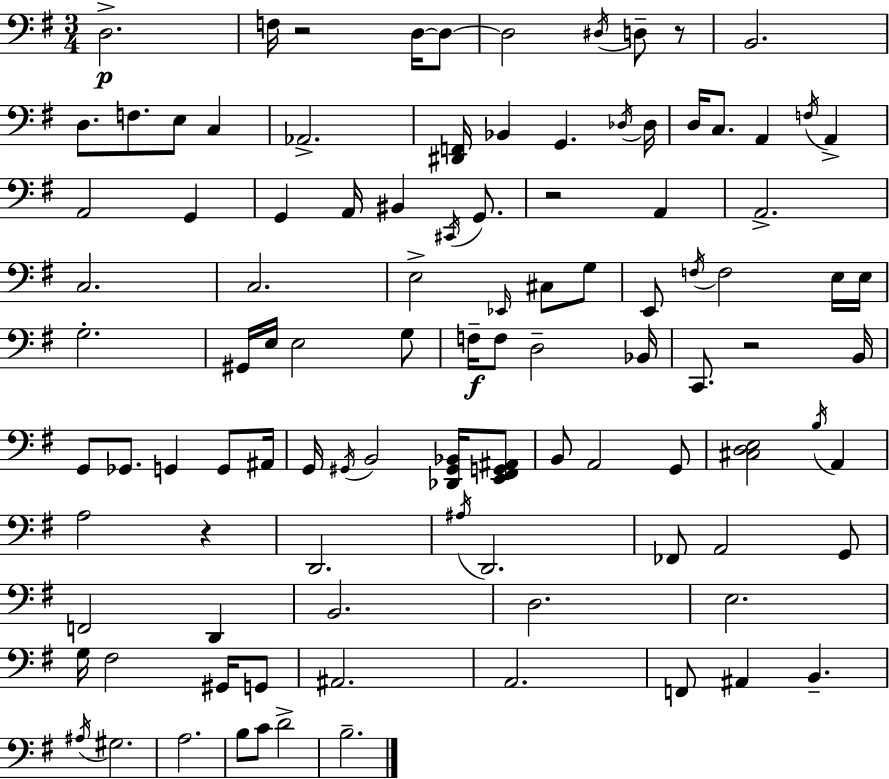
D3/h. F3/s R/h D3/s D3/e D3/h {D#3/s} D3/e R/e B2/h. D3/e. F3/e. E3/e C3/q Ab2/h. [D#2,F2]/s Bb2/q G2/q. {Db3/s} Db3/s D3/s C3/e. A2/q {F3/s} A2/q A2/h G2/q G2/q A2/s B#2/q {C#2/s} G2/e. R/h A2/q A2/h. C3/h. C3/h. E3/h {Eb2/s} C#3/e G3/e E2/e {F3/s} F3/h E3/s E3/s G3/h. G#2/s E3/s E3/h G3/e F3/s F3/e D3/h Bb2/s C2/e. R/h B2/s G2/e Gb2/e. G2/q G2/e A#2/s G2/s {G#2/s} B2/h [Db2,G#2,Bb2]/s [E2,F#2,G2,A#2]/e B2/e A2/h G2/e [C#3,D3,E3]/h {B3/s} A2/q A3/h R/q D2/h. {A#3/s} D2/h. Fb2/e A2/h G2/e F2/h D2/q B2/h. D3/h. E3/h. G3/s F#3/h G#2/s G2/e A#2/h. A2/h. F2/e A#2/q B2/q. {A#3/s} G#3/h. A3/h. B3/e C4/e D4/h B3/h.